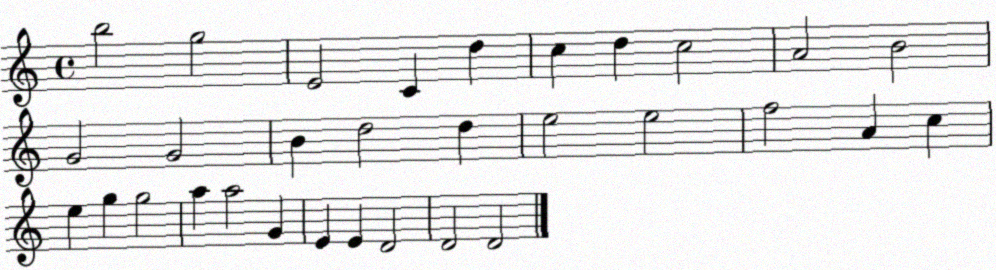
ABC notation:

X:1
T:
M:C
L:1/8
K:C
b4 g4 | E4 C2 d2 | c2 d2 c4 | A4 B4 |
G4 G4 | B2 d4 d2 | e4 e4 | f4 A2 c2 |
e2 g2 g4 | a2 a4 G2 | E2 E2 D4 | D4 D4 |]